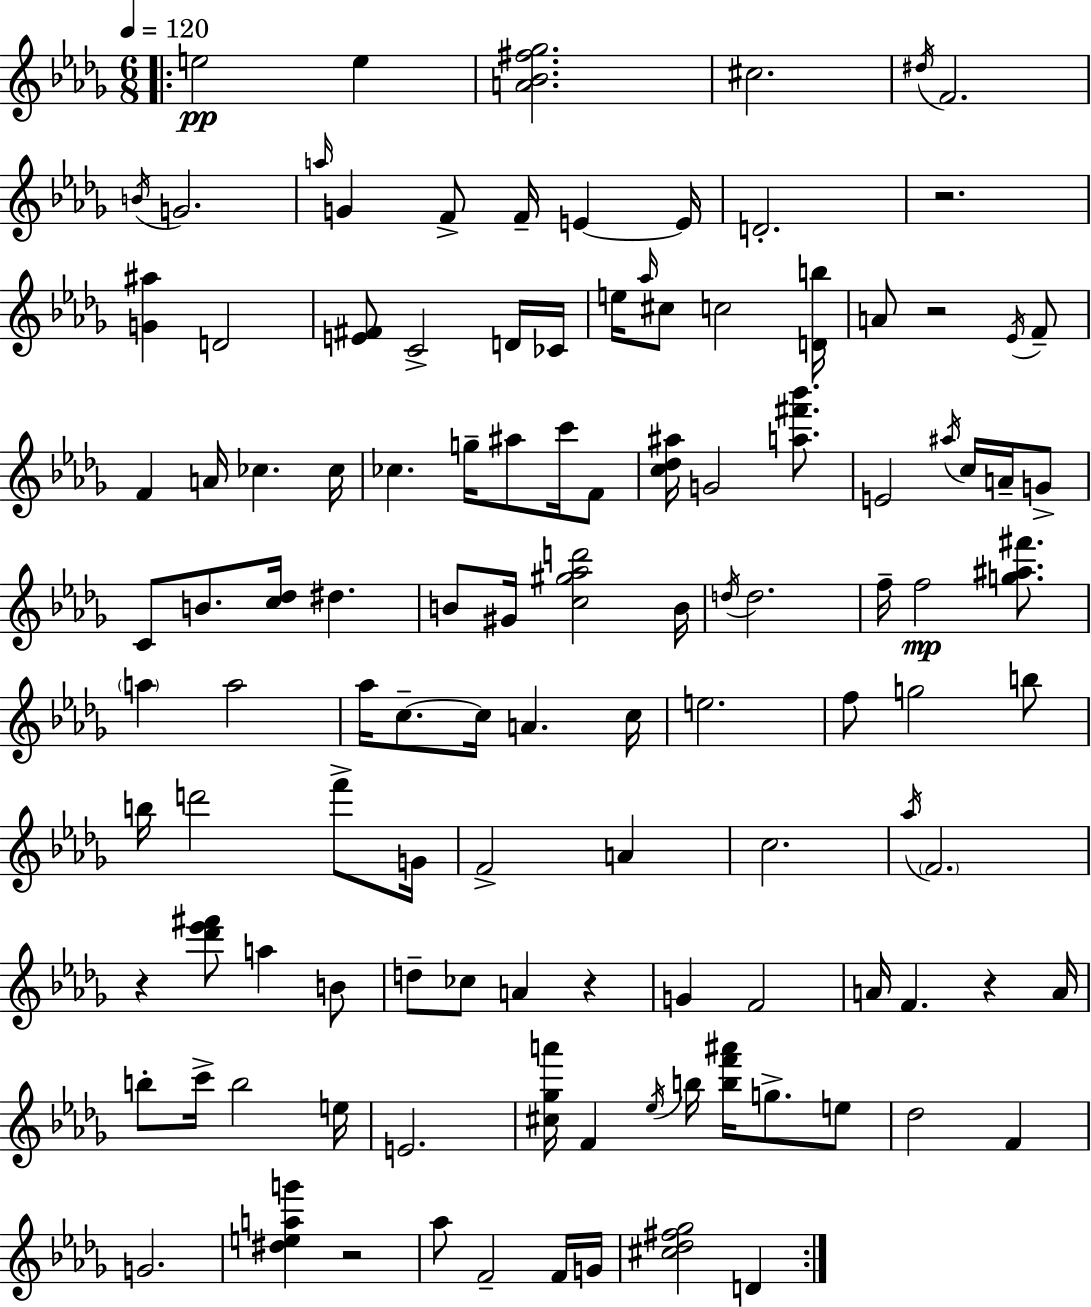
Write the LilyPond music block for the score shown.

{
  \clef treble
  \numericTimeSignature
  \time 6/8
  \key bes \minor
  \tempo 4 = 120
  \repeat volta 2 { \bar ".|:" e''2\pp e''4 | <a' bes' fis'' ges''>2. | cis''2. | \acciaccatura { dis''16 } f'2. | \break \acciaccatura { b'16 } g'2. | \grace { a''16 } g'4 f'8-> f'16-- e'4~ e'16 | d'2.-. | r2. | \break <g' ais''>4 d'2 | <e' fis'>8 c'2-> d'16 ces'16 | e''16 \grace { aes''16 } cis''8 c''2 <d' b''>16 | a'8 r2 \acciaccatura { ees'16 } f'8-- | \break f'4 a'16 ces''4. ces''16 | ces''4. g''16-- ais''8 c'''16 f'8 | <c'' des'' ais''>16 g'2 <a'' fis''' bes'''>8. | e'2 \acciaccatura { ais''16 } c''16 a'16-- g'8-> | \break c'8 b'8. <c'' des''>16 dis''4. | b'8 gis'16 <c'' gis'' aes'' d'''>2 b'16 | \acciaccatura { d''16 } d''2. | f''16-- f''2\mp <g'' ais'' fis'''>8. | \break \parenthesize a''4 a''2 | aes''16 c''8.--~ c''16 a'4. c''16 | e''2. | f''8 g''2 b''8 | \break b''16 d'''2 f'''8-> g'16 | f'2-> a'4 | c''2. | \acciaccatura { aes''16 } \parenthesize f'2. | \break r4 <des''' ees''' fis'''>8 a''4 b'8 | d''8-- ces''8 a'4 r4 | g'4 f'2 | a'16 f'4. r4 a'16 | \break b''8-. c'''16-> b''2 e''16 | e'2. | <cis'' ges'' a'''>16 f'4 \acciaccatura { ees''16 } b''16 <b'' f''' ais'''>16 g''8.-> e''8 | des''2 f'4 | \break g'2. | <dis'' e'' a'' g'''>4 r2 | aes''8 f'2-- f'16 g'16 | <cis'' des'' fis'' ges''>2 d'4 | \break }
}